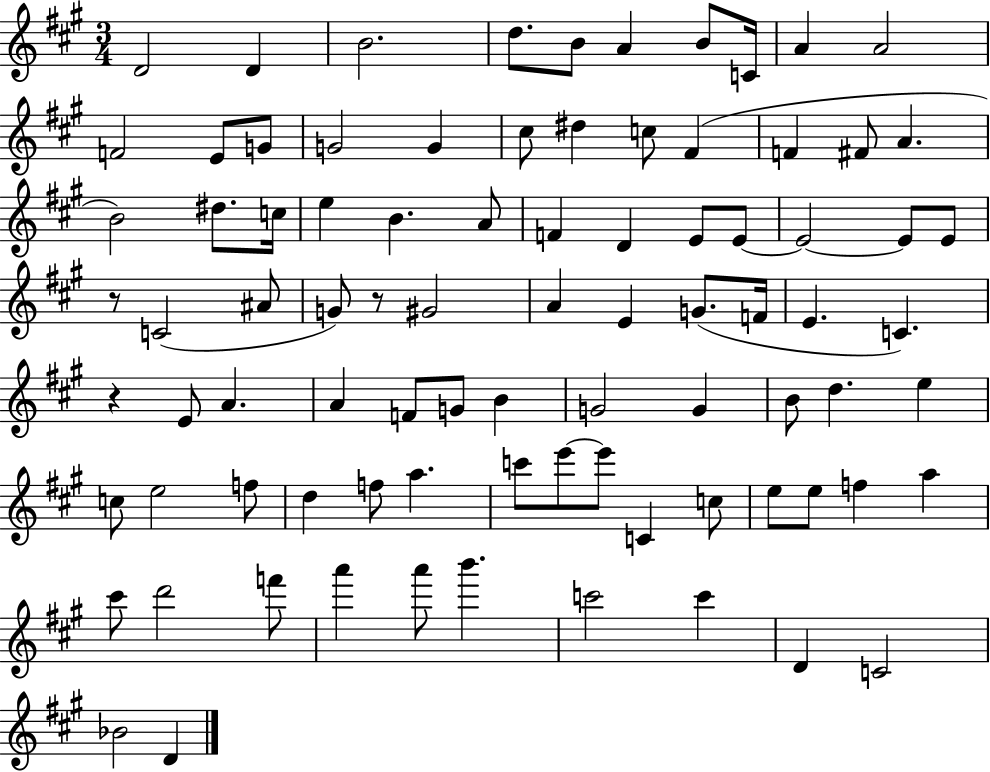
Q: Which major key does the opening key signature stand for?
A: A major